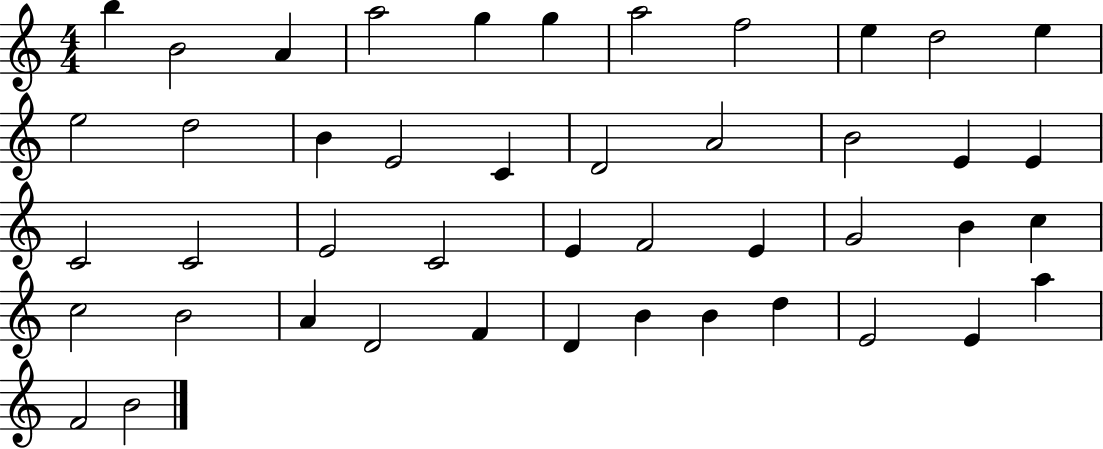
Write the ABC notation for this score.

X:1
T:
M:4/4
L:1/8
K:C
b2 B4 A2 | a4 g2 g2 | a4 f4 | e2 d4 e2 |
e4 d4 | B2 E4 C2 | D4 A4 | B4 E2 E2 |
C4 C4 | E4 C4 | E2 F4 E2 | G4 B2 c2 |
c4 B4 | A2 D4 F2 | D2 B2 B2 d2 | E4 E2 a2 |
F4 B4 |]